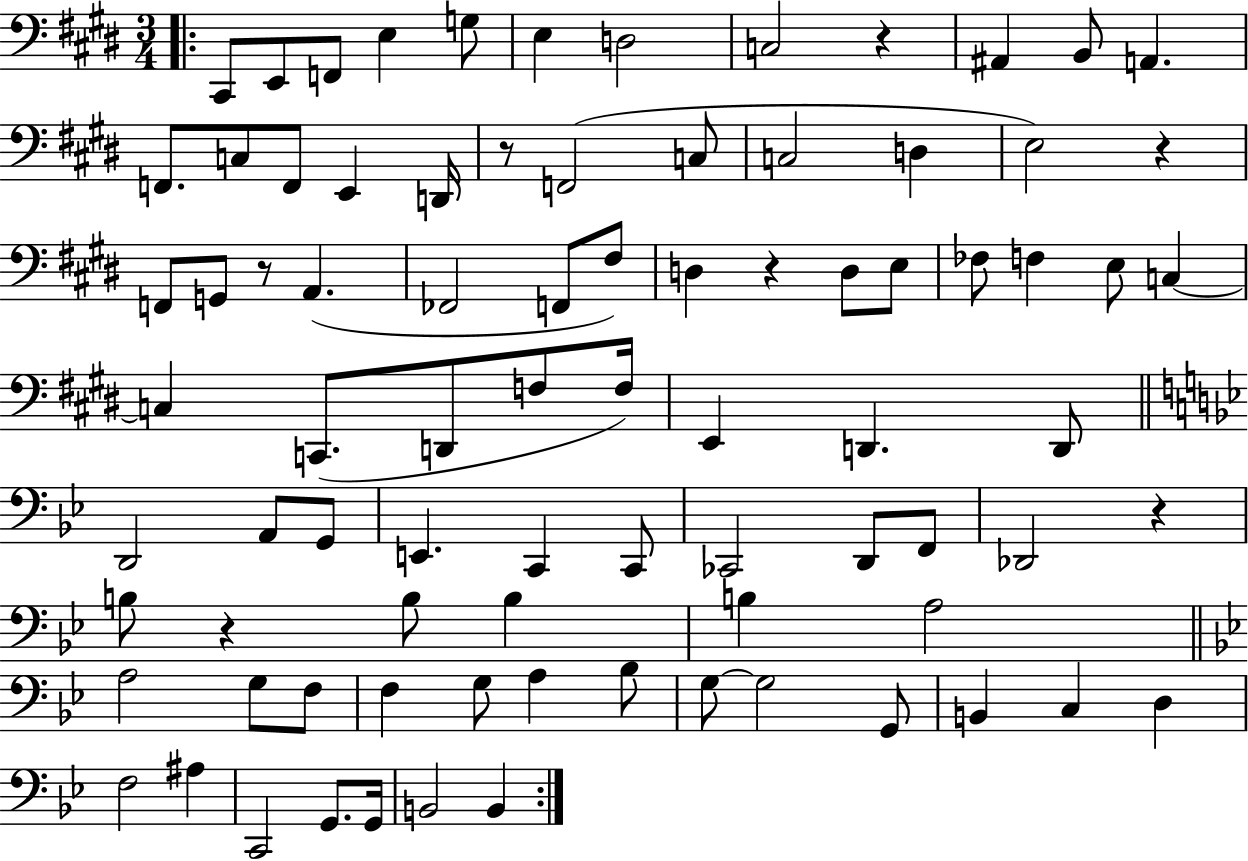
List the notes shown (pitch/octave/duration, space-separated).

C#2/e E2/e F2/e E3/q G3/e E3/q D3/h C3/h R/q A#2/q B2/e A2/q. F2/e. C3/e F2/e E2/q D2/s R/e F2/h C3/e C3/h D3/q E3/h R/q F2/e G2/e R/e A2/q. Fb2/h F2/e F#3/e D3/q R/q D3/e E3/e Fb3/e F3/q E3/e C3/q C3/q C2/e. D2/e F3/e F3/s E2/q D2/q. D2/e D2/h A2/e G2/e E2/q. C2/q C2/e Cb2/h D2/e F2/e Db2/h R/q B3/e R/q B3/e B3/q B3/q A3/h A3/h G3/e F3/e F3/q G3/e A3/q Bb3/e G3/e G3/h G2/e B2/q C3/q D3/q F3/h A#3/q C2/h G2/e. G2/s B2/h B2/q